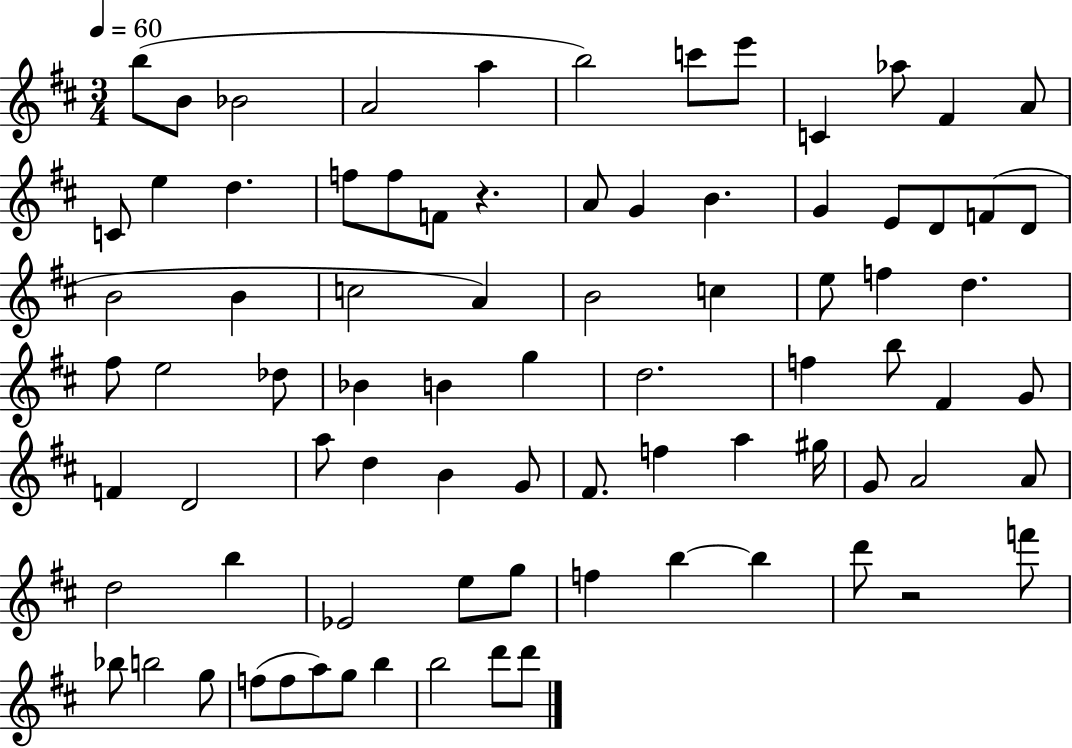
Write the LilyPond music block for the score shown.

{
  \clef treble
  \numericTimeSignature
  \time 3/4
  \key d \major
  \tempo 4 = 60
  b''8( b'8 bes'2 | a'2 a''4 | b''2) c'''8 e'''8 | c'4 aes''8 fis'4 a'8 | \break c'8 e''4 d''4. | f''8 f''8 f'8 r4. | a'8 g'4 b'4. | g'4 e'8 d'8 f'8( d'8 | \break b'2 b'4 | c''2 a'4) | b'2 c''4 | e''8 f''4 d''4. | \break fis''8 e''2 des''8 | bes'4 b'4 g''4 | d''2. | f''4 b''8 fis'4 g'8 | \break f'4 d'2 | a''8 d''4 b'4 g'8 | fis'8. f''4 a''4 gis''16 | g'8 a'2 a'8 | \break d''2 b''4 | ees'2 e''8 g''8 | f''4 b''4~ b''4 | d'''8 r2 f'''8 | \break bes''8 b''2 g''8 | f''8( f''8 a''8) g''8 b''4 | b''2 d'''8 d'''8 | \bar "|."
}